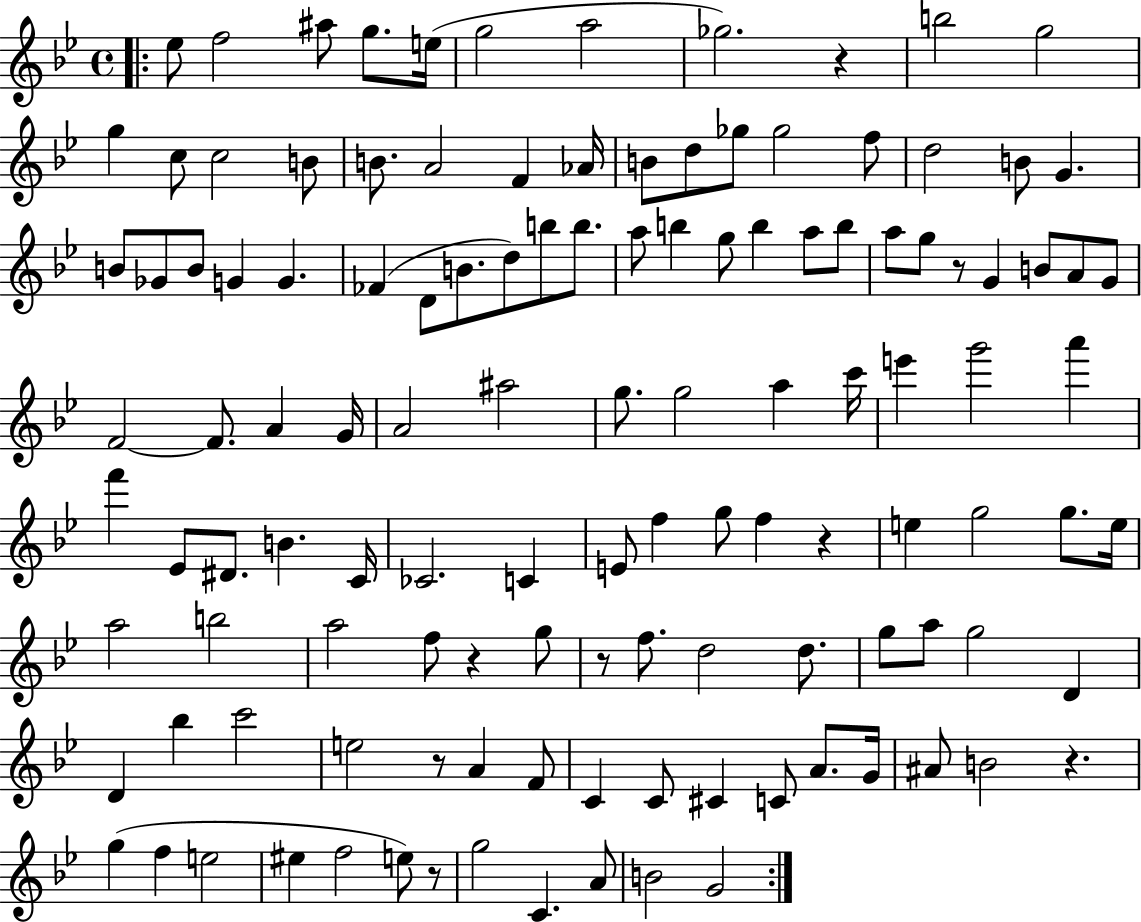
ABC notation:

X:1
T:
M:C
L:1/8
K:Bb
|: e f4 ^a g3/2 (=e/2 | g4 a4 | _g6) z2 | =b4 g4 |
g2 c c4 =B | =B3/2 A4 F2 _A/2 | =B d _g _g4 f | d4 =B G3 |
=B _G =B =G2 =G3 | (_F2 D =B3/2 d) =b =b3/2 | a =b2 g =b2 a =b | a g z G2 =B A G |
F4- F3/2 A2 G/2 | A4 ^a4 | g3/2 g4 a2 c'/2 | =e'2 g'4 a'2 |
f'2 E ^D3/2 =B3 C/2 | _C6 =C2 | =E f2 g f2 z2 | =e2 g4 g3/2 =e/2 |
a4 =b4 | a4 f z2 g | z f3/2 d4 d3/2 | g a g4 D2 |
D2 b2 c'4 | =e4 z A2 F | C2 C ^C2 =C A3/2 G/2 | ^A =B4 z3 |
(g2 f2 =e4 | ^e2 f4 =e) z | g4 C3 A | =B4 G4 :|